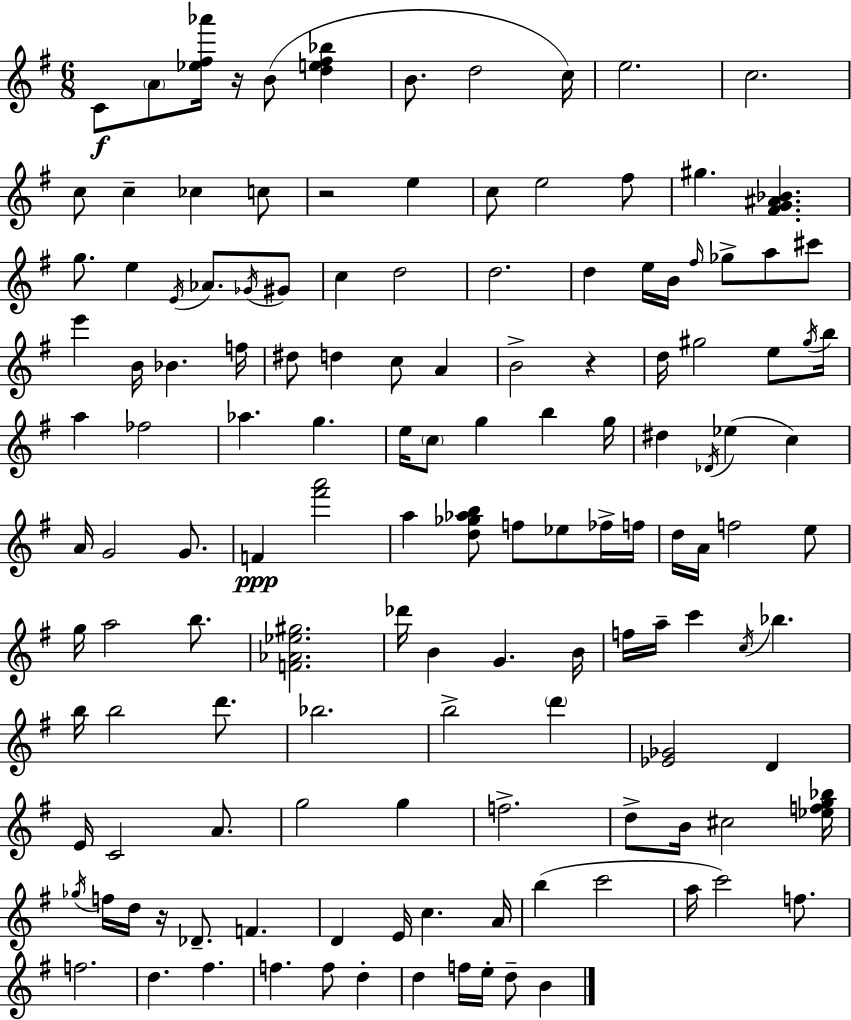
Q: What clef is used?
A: treble